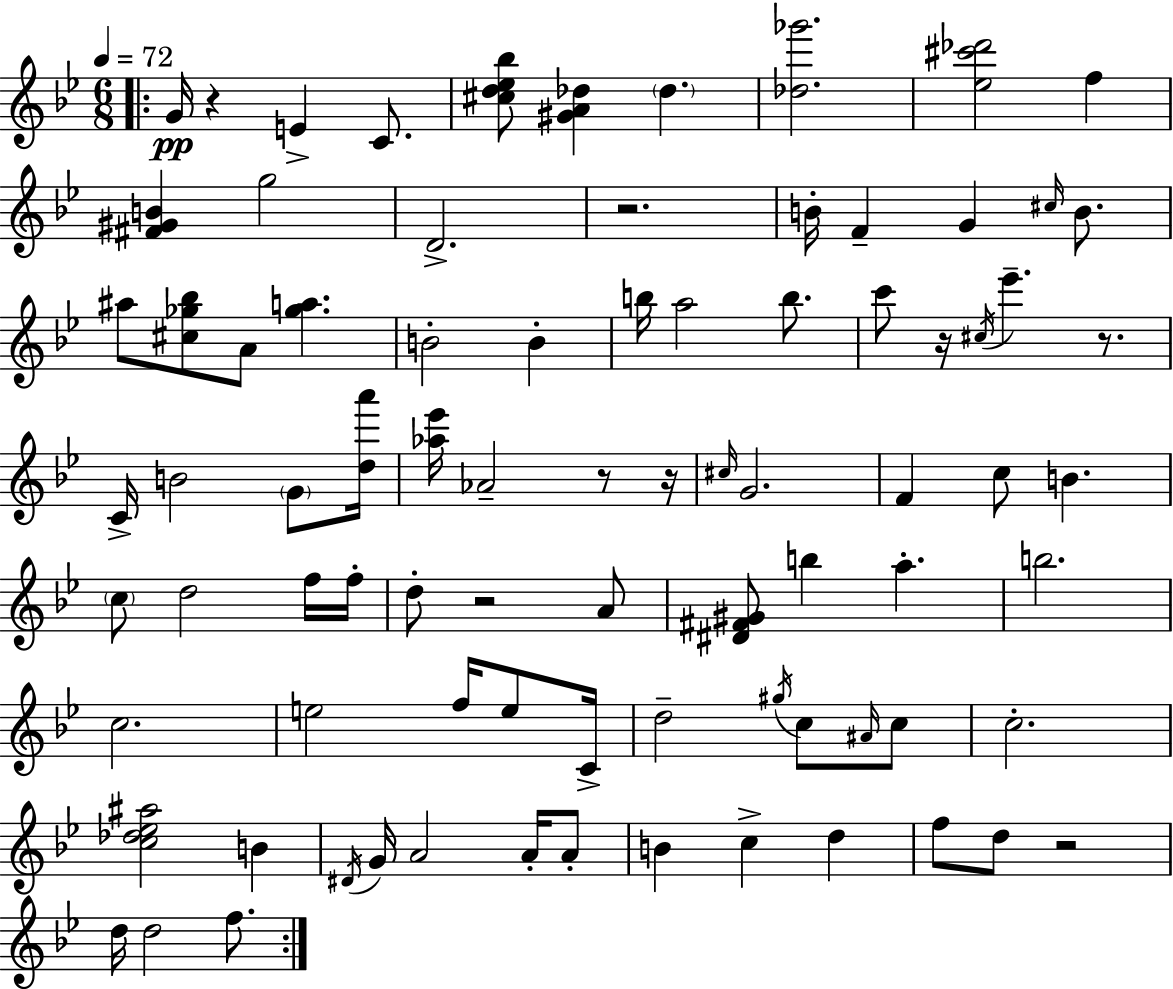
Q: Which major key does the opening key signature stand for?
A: Bb major